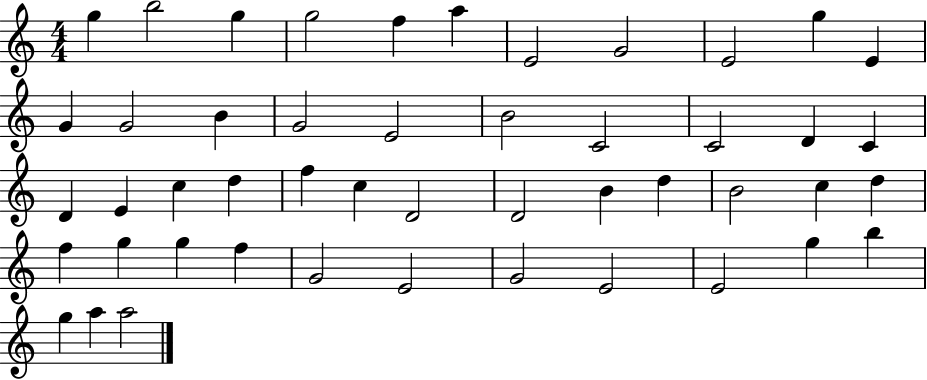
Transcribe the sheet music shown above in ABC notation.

X:1
T:
M:4/4
L:1/8
K:C
g2 b4 g2 | g4 f2 a2 | E4 G4 | E4 g2 E2 |
G2 G4 B2 | G4 E4 | B4 C4 | C4 D2 C2 |
D2 E2 c2 d2 | f2 c2 D4 | D4 B2 d2 | B4 c2 d2 |
f2 g2 g2 f2 | G4 E4 | G4 E4 | E4 g2 b2 |
g2 a2 a4 |]